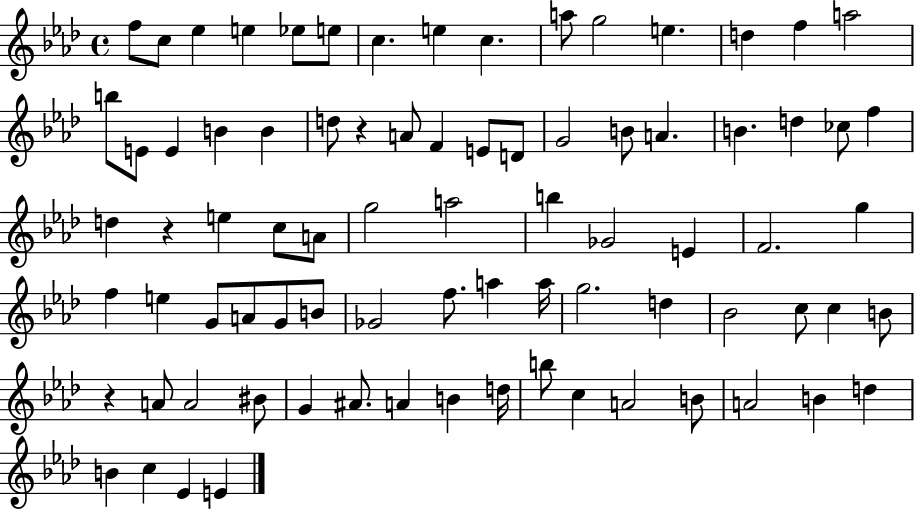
{
  \clef treble
  \time 4/4
  \defaultTimeSignature
  \key aes \major
  f''8 c''8 ees''4 e''4 ees''8 e''8 | c''4. e''4 c''4. | a''8 g''2 e''4. | d''4 f''4 a''2 | \break b''8 e'8 e'4 b'4 b'4 | d''8 r4 a'8 f'4 e'8 d'8 | g'2 b'8 a'4. | b'4. d''4 ces''8 f''4 | \break d''4 r4 e''4 c''8 a'8 | g''2 a''2 | b''4 ges'2 e'4 | f'2. g''4 | \break f''4 e''4 g'8 a'8 g'8 b'8 | ges'2 f''8. a''4 a''16 | g''2. d''4 | bes'2 c''8 c''4 b'8 | \break r4 a'8 a'2 bis'8 | g'4 ais'8. a'4 b'4 d''16 | b''8 c''4 a'2 b'8 | a'2 b'4 d''4 | \break b'4 c''4 ees'4 e'4 | \bar "|."
}